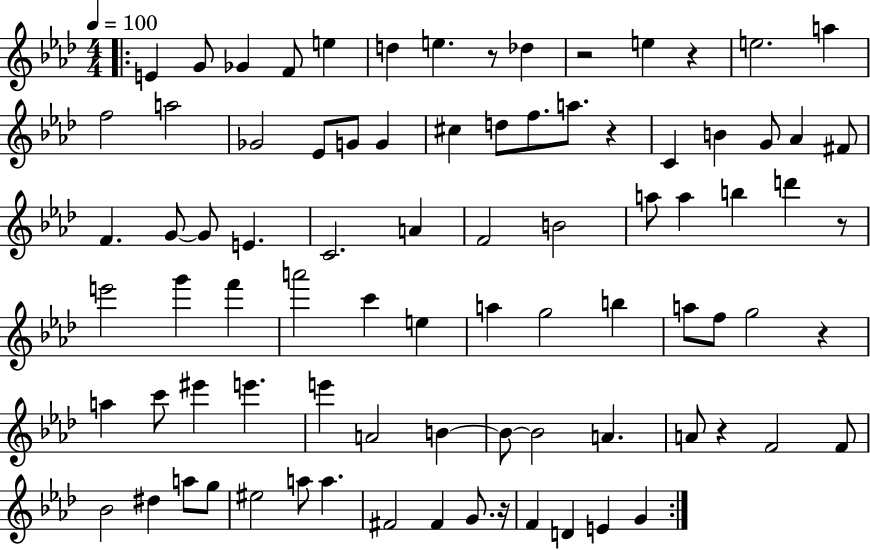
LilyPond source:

{
  \clef treble
  \numericTimeSignature
  \time 4/4
  \key aes \major
  \tempo 4 = 100
  \repeat volta 2 { \bar ".|:" e'4 g'8 ges'4 f'8 e''4 | d''4 e''4. r8 des''4 | r2 e''4 r4 | e''2. a''4 | \break f''2 a''2 | ges'2 ees'8 g'8 g'4 | cis''4 d''8 f''8. a''8. r4 | c'4 b'4 g'8 aes'4 fis'8 | \break f'4. g'8~ g'8 e'4. | c'2. a'4 | f'2 b'2 | a''8 a''4 b''4 d'''4 r8 | \break e'''2 g'''4 f'''4 | a'''2 c'''4 e''4 | a''4 g''2 b''4 | a''8 f''8 g''2 r4 | \break a''4 c'''8 eis'''4 e'''4. | e'''4 a'2 b'4~ | b'8~ b'2 a'4. | a'8 r4 f'2 f'8 | \break bes'2 dis''4 a''8 g''8 | eis''2 a''8 a''4. | fis'2 fis'4 g'8. r16 | f'4 d'4 e'4 g'4 | \break }
}